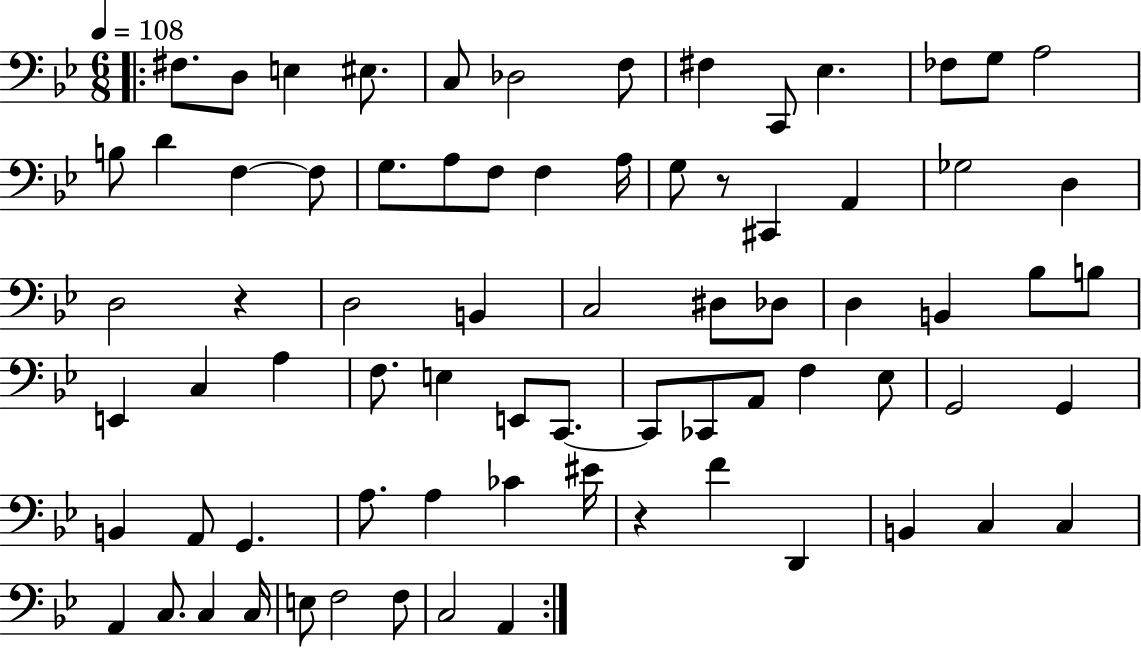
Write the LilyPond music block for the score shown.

{
  \clef bass
  \numericTimeSignature
  \time 6/8
  \key bes \major
  \tempo 4 = 108
  \repeat volta 2 { \bar ".|:" fis8. d8 e4 eis8. | c8 des2 f8 | fis4 c,8 ees4. | fes8 g8 a2 | \break b8 d'4 f4~ f8 | g8. a8 f8 f4 a16 | g8 r8 cis,4 a,4 | ges2 d4 | \break d2 r4 | d2 b,4 | c2 dis8 des8 | d4 b,4 bes8 b8 | \break e,4 c4 a4 | f8. e4 e,8 c,8.~ | c,8 ces,8 a,8 f4 ees8 | g,2 g,4 | \break b,4 a,8 g,4. | a8. a4 ces'4 eis'16 | r4 f'4 d,4 | b,4 c4 c4 | \break a,4 c8. c4 c16 | e8 f2 f8 | c2 a,4 | }
}